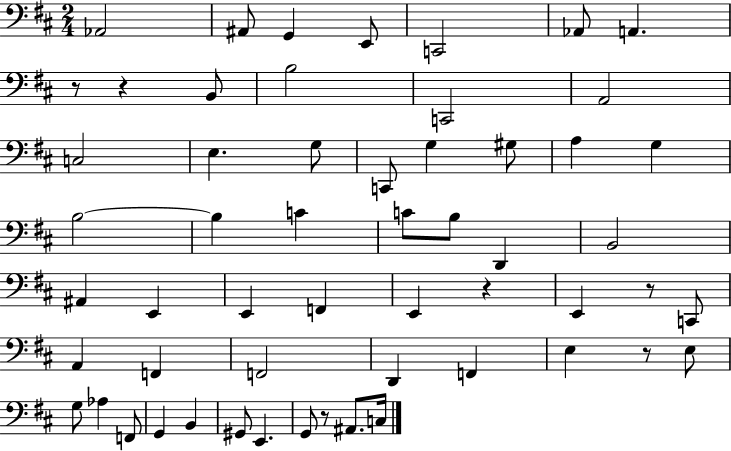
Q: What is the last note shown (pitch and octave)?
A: C3